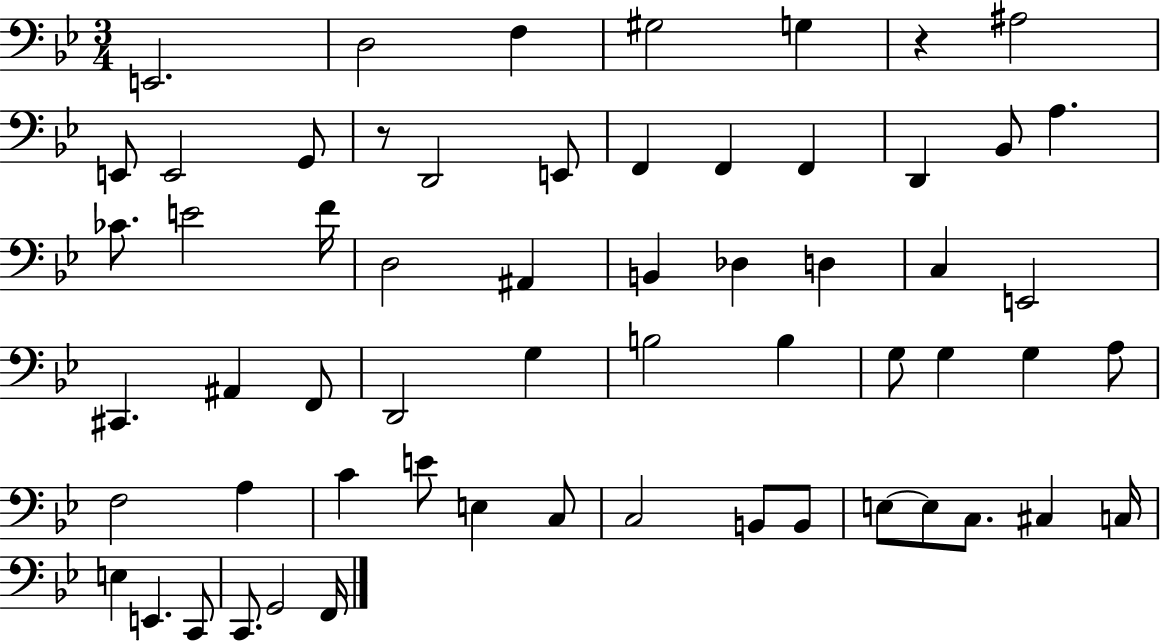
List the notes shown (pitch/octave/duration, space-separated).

E2/h. D3/h F3/q G#3/h G3/q R/q A#3/h E2/e E2/h G2/e R/e D2/h E2/e F2/q F2/q F2/q D2/q Bb2/e A3/q. Cb4/e. E4/h F4/s D3/h A#2/q B2/q Db3/q D3/q C3/q E2/h C#2/q. A#2/q F2/e D2/h G3/q B3/h B3/q G3/e G3/q G3/q A3/e F3/h A3/q C4/q E4/e E3/q C3/e C3/h B2/e B2/e E3/e E3/e C3/e. C#3/q C3/s E3/q E2/q. C2/e C2/e. G2/h F2/s